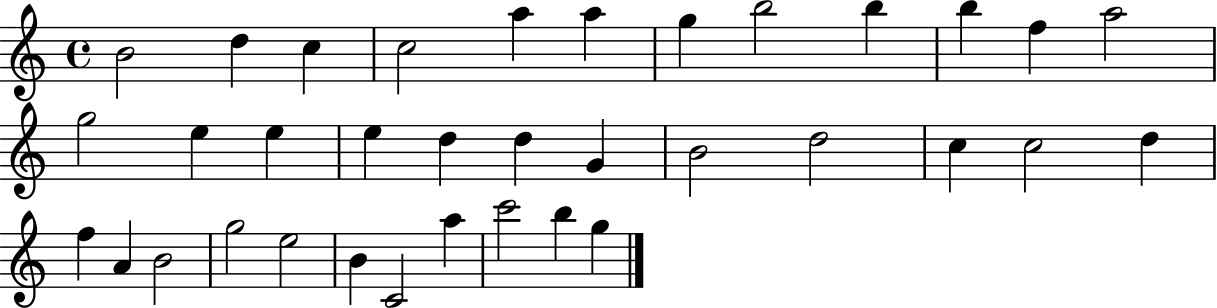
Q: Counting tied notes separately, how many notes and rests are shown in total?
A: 35